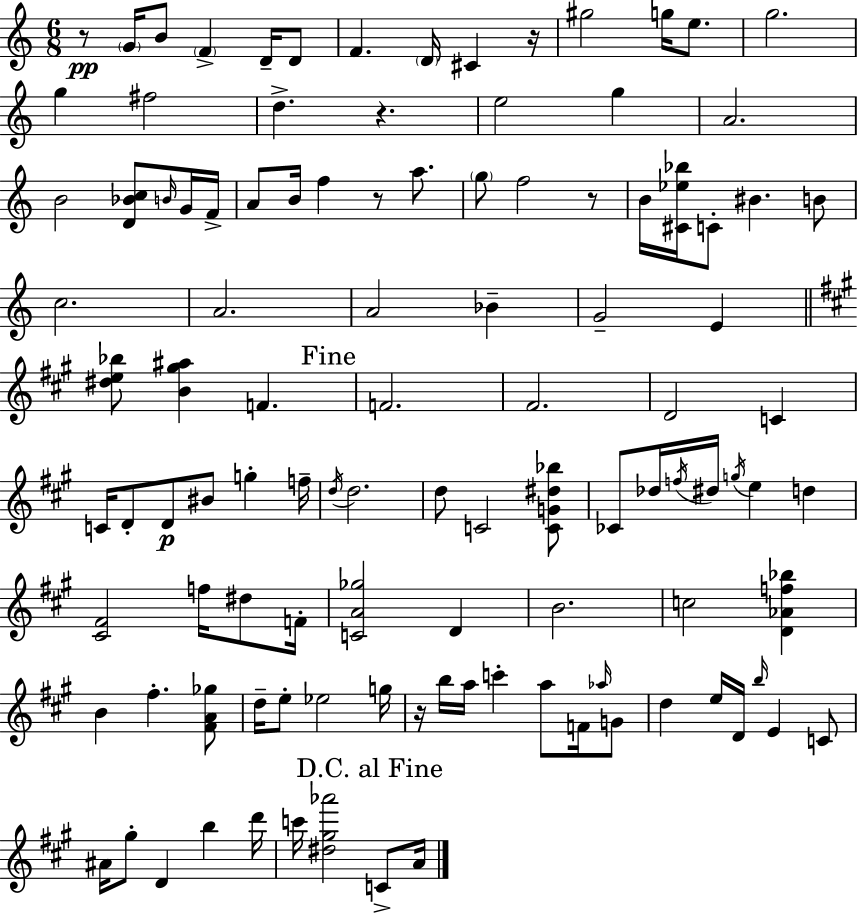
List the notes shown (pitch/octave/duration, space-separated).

R/e G4/s B4/e F4/q D4/s D4/e F4/q. D4/s C#4/q R/s G#5/h G5/s E5/e. G5/h. G5/q F#5/h D5/q. R/q. E5/h G5/q A4/h. B4/h [D4,Bb4,C5]/e {B4/s} G4/s F4/s A4/e B4/s F5/q R/e A5/e. G5/e F5/h R/e B4/s [C#4,Eb5,Bb5]/s C4/e B#4/q. B4/e C5/h. A4/h. A4/h Bb4/q G4/h E4/q [D#5,E5,Bb5]/e [B4,G#5,A#5]/q F4/q. F4/h. F#4/h. D4/h C4/q C4/s D4/e D4/e B#4/e G5/q F5/s {D5/s} D5/h. D5/e C4/h [C4,G4,D#5,Bb5]/e Cb4/e Db5/s {F5/s} D#5/s {G5/s} E5/q D5/q [C#4,F#4]/h F5/s D#5/e F4/s [C4,A4,Gb5]/h D4/q B4/h. C5/h [D4,Ab4,F5,Bb5]/q B4/q F#5/q. [F#4,A4,Gb5]/e D5/s E5/e Eb5/h G5/s R/s B5/s A5/s C6/q A5/e F4/s {Ab5/s} G4/e D5/q E5/s D4/s {B5/s} E4/q C4/e A#4/s G#5/e D4/q B5/q D6/s C6/s [D#5,G#5,Ab6]/h C4/e A4/s